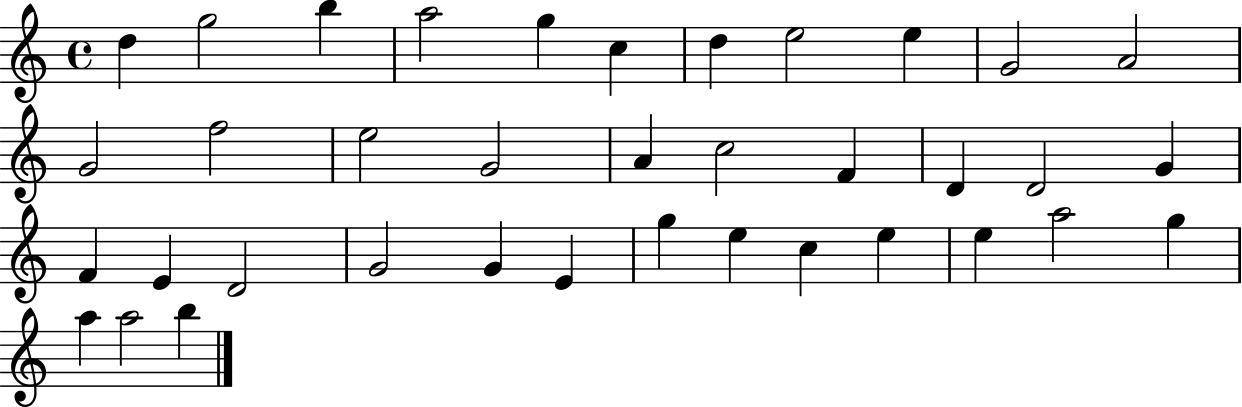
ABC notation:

X:1
T:
M:C
L:1/8
K:C
d2 g4 b2 | a4 g2 c2 | d2 e4 e2 | G4 A4 |
G4 f4 | e4 G4 | A2 c4 F2 | D2 D4 G2 |
F2 E2 D4 | G4 G2 E2 | g2 e2 c2 e2 | e2 a4 g2 |
a2 a4 b2 |]